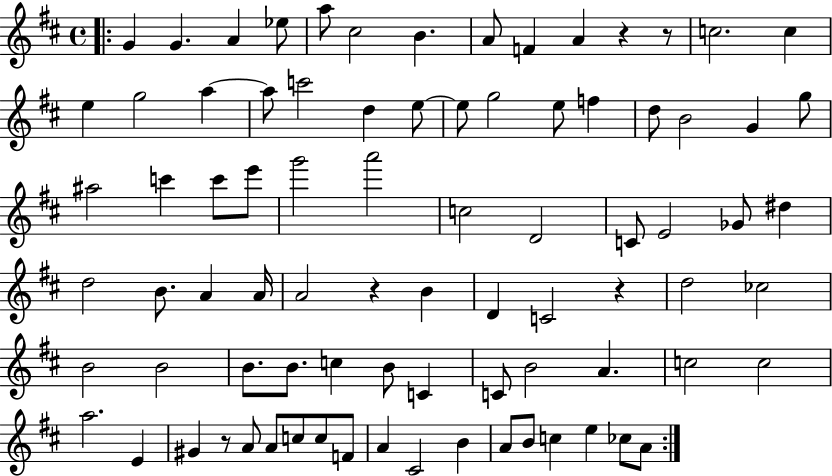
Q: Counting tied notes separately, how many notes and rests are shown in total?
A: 83